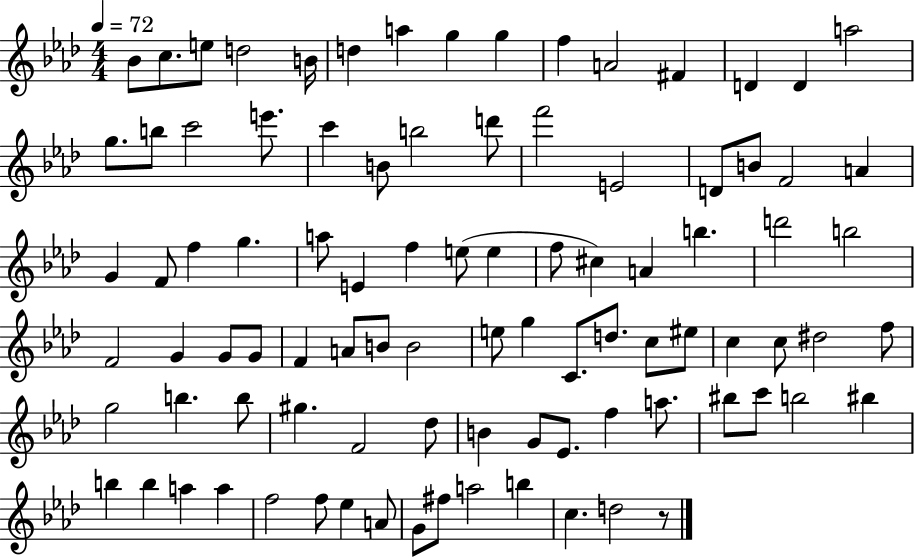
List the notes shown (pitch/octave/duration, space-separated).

Bb4/e C5/e. E5/e D5/h B4/s D5/q A5/q G5/q G5/q F5/q A4/h F#4/q D4/q D4/q A5/h G5/e. B5/e C6/h E6/e. C6/q B4/e B5/h D6/e F6/h E4/h D4/e B4/e F4/h A4/q G4/q F4/e F5/q G5/q. A5/e E4/q F5/q E5/e E5/q F5/e C#5/q A4/q B5/q. D6/h B5/h F4/h G4/q G4/e G4/e F4/q A4/e B4/e B4/h E5/e G5/q C4/e. D5/e. C5/e E#5/e C5/q C5/e D#5/h F5/e G5/h B5/q. B5/e G#5/q. F4/h Db5/e B4/q G4/e Eb4/e. F5/q A5/e. B#5/e C6/e B5/h B#5/q B5/q B5/q A5/q A5/q F5/h F5/e Eb5/q A4/e G4/e F#5/e A5/h B5/q C5/q. D5/h R/e